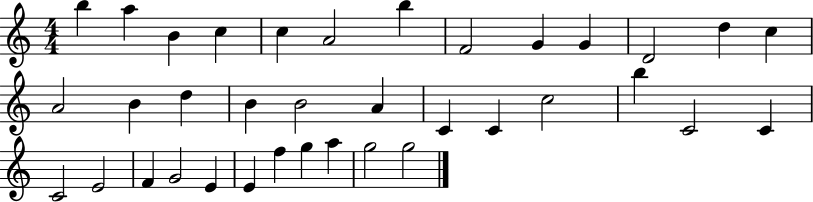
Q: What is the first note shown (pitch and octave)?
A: B5